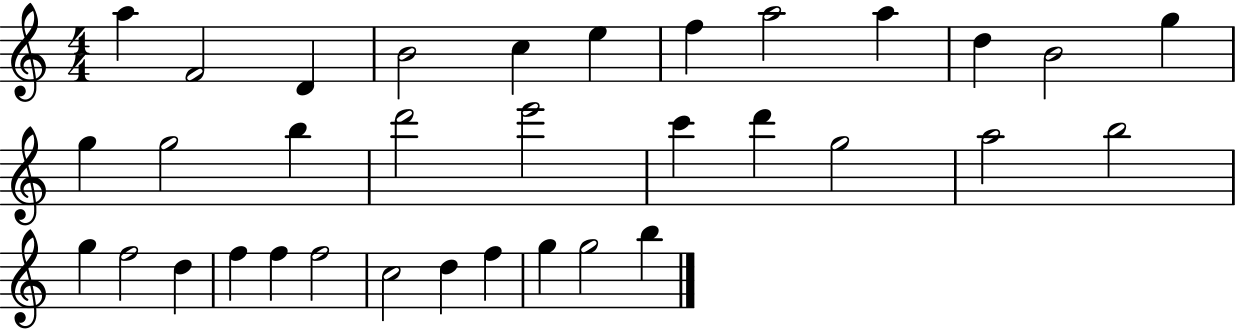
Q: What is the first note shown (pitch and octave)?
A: A5